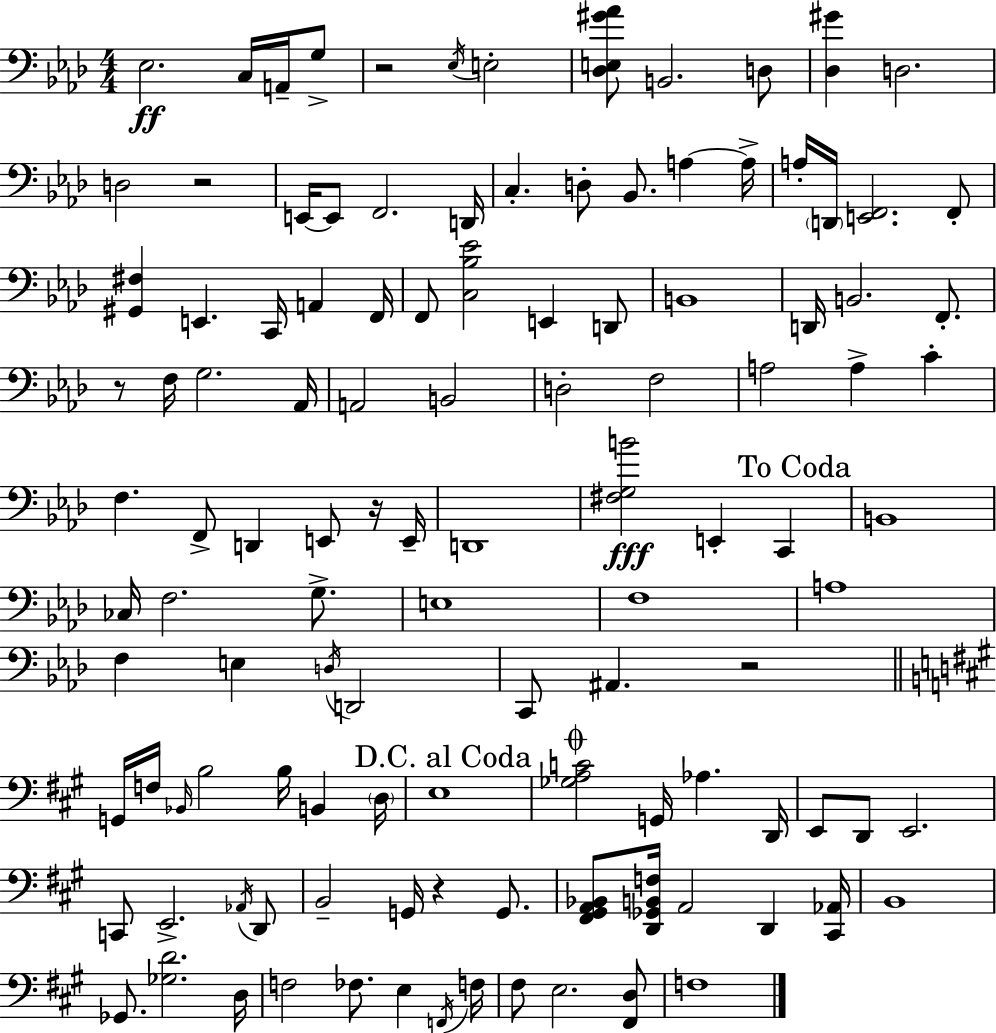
{
  \clef bass
  \numericTimeSignature
  \time 4/4
  \key f \minor
  ees2.\ff c16 a,16-- g8-> | r2 \acciaccatura { ees16 } e2-. | <des e gis' aes'>8 b,2. d8 | <des gis'>4 d2. | \break d2 r2 | e,16~ e,8 f,2. d,16 | c4.-. d8-. bes,8. a4~ a16-> | a16-. \parenthesize d,16 <e, f,>2. f,8-. | \break <gis, fis>4 e,4. c,16 a,4 f,16 | f,8 <c bes ees'>2 e,4 d,8 | b,1 | d,16 b,2. f,8.-. | \break r8 f16 g2. aes,16 | a,2 b,2 | d2-. f2 | a2 a4-> c'4-. | \break f4. f,8-> d,4 e,8 r16 e,16-- | d,1 | <fis g b'>2\fff e,4-. c,4 | \once \override Score.RehearsalMark.break-visibility = #begin-of-line-invisible \once \override Score.RehearsalMark.self-alignment-X = #RIGHT \mark "To Coda" b,1 | \break ces16 f2. g8.-> | e1 | f1 | a1 | \break f4 e4 \acciaccatura { d16 } d,2 | c,8 ais,4. r2 | \bar "||" \break \key a \major g,16 f16 \grace { bes,16 } b2 b16 b,4 \parenthesize d16 | e1 | \once \override Score.RehearsalMark.break-visibility = #begin-of-line-invisible \once \override Score.RehearsalMark.self-alignment-X = #RIGHT \mark "D.C. al Coda" <>^\markup { \musicglyph "scripts.coda" } <ges a c'>2 g,16 aes4. d,16 | e,8 d,8 e,2. | \break c,8 e,2.-> \acciaccatura { aes,16 } d,8 | b,2-- g,16 r4 g,8. | <fis, gis, a, bes,>8 <d, ges, b, f>16 a,2 d,4 <cis, aes,>16 | b,1 | \break ges,8. <ges d'>2. d16 | f2 fes8. e4 \acciaccatura { f,16 } f16 | fis8 e2. <fis, d>8 | f1 | \break \bar "|."
}